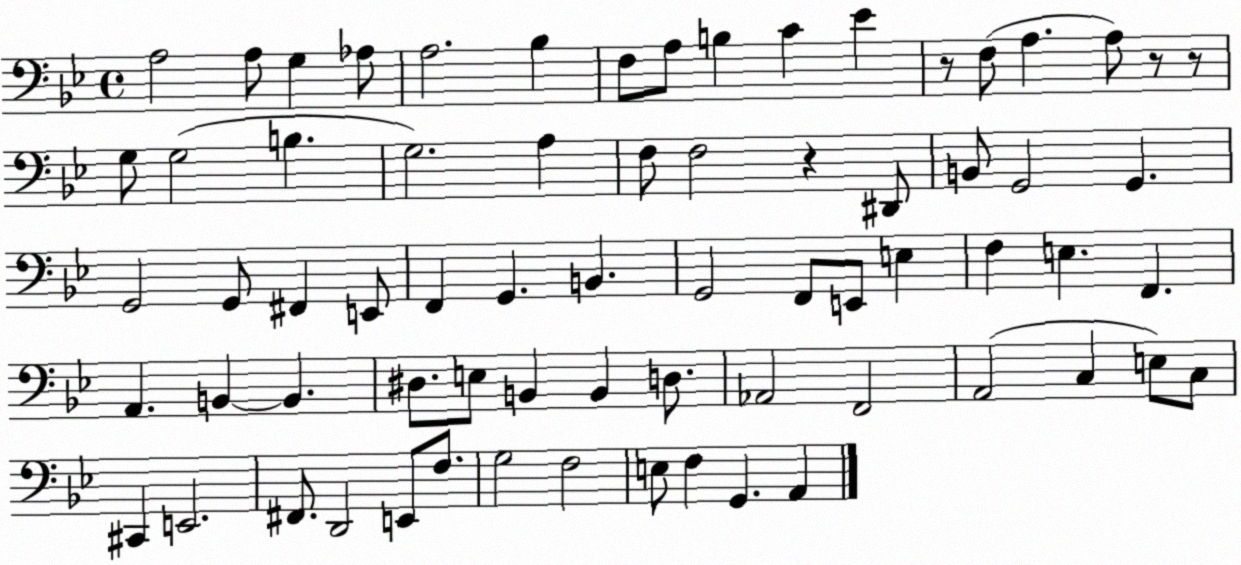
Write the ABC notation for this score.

X:1
T:
M:C
L:1/8
K:Bb clef=bass
A,4 A, G,2 _A, | A,6 B,2 | F, A, =B,2 C2 E2 | z (F, A,3 A,) z z |
G, (G,4 =B,3 | G,6) A,2 | F, F,4 z2 ^D,, | =B,, G,,4 G,,3 |
G,,4 G,, ^F,,2 =E,, | F,,2 G,,3 =B,,3 | G,,4 F,, =E,, =E,2 | F,2 =E,3 F,,3 |
A,,3 =B,,2- =B,,3 | ^D,3/2 =E, =B,,2 =B,,2 =D,3/2 | _A,,4 F,,4 | (A,,4 C,2 =E,) C, |
^C,,2 =E,,6 | ^F,,3/2 D,,4 =E,, =F,3/2 | G,4 F,4 | =E, F,2 G,,3 A,,2 |]